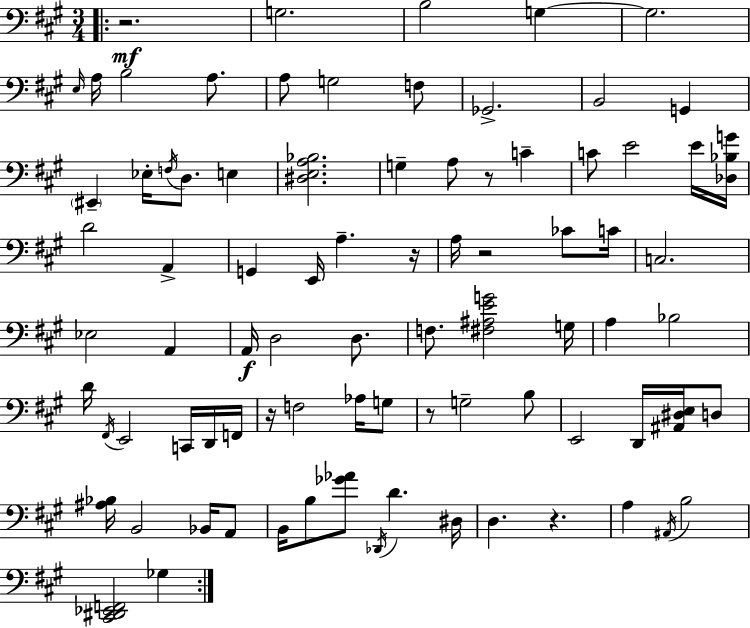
{
  \clef bass
  \numericTimeSignature
  \time 3/4
  \key a \major
  \repeat volta 2 { \bar ".|:" r2.\mf | g2. | b2 g4~ | g2. | \break \grace { e16 } a16 b2 a8. | a8 g2 f8 | ges,2.-> | b,2 g,4 | \break \parenthesize eis,4-- ees16-. \acciaccatura { f16 } d8. e4 | <dis e a bes>2. | g4-- a8 r8 c'4-- | c'8 e'2 e'16 <des bes g'>16 | \break d'2 a,4-> | g,4 e,16 a4.-- r16 | a16 r2 ces'8 c'16 | c2. | \break ees2 a,4 | a,16\f d2 d8. | f8. <fis ais e' g'>2 g16 | a4 bes2 | \break d'16 \acciaccatura { fis,16 } e,2 c,16 d,16 f,16 | r16 f2 aes16 g8 | r8 g2-- b8 | e,2 d,16 <ais, dis e>16 d8 | \break <ais bes>16 b,2 bes,16 a,8 | b,16 b8 <ges' aes'>8 \acciaccatura { des,16 } d'4. dis16 | d4. r4. | a4 \acciaccatura { ais,16 } b2 | \break <cis, dis, ees, f,>2 ges4 | }
}